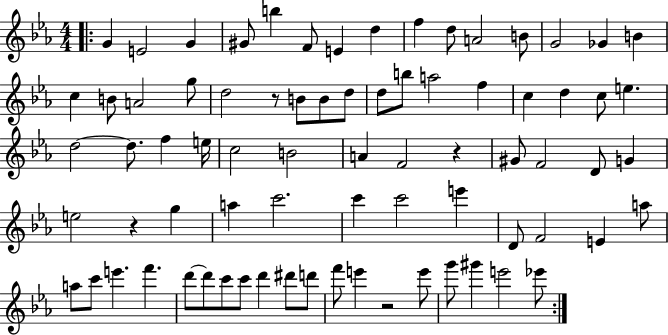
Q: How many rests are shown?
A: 4